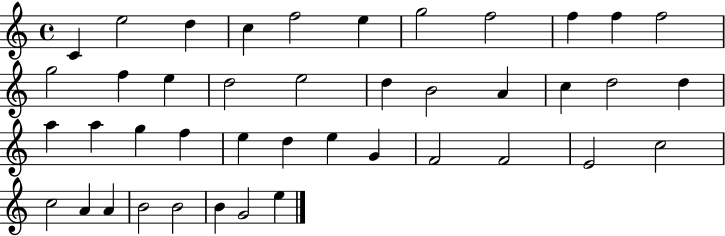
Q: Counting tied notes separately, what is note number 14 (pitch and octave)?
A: E5